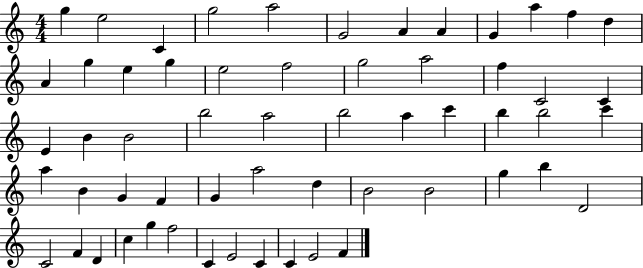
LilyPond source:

{
  \clef treble
  \numericTimeSignature
  \time 4/4
  \key c \major
  g''4 e''2 c'4 | g''2 a''2 | g'2 a'4 a'4 | g'4 a''4 f''4 d''4 | \break a'4 g''4 e''4 g''4 | e''2 f''2 | g''2 a''2 | f''4 c'2 c'4 | \break e'4 b'4 b'2 | b''2 a''2 | b''2 a''4 c'''4 | b''4 b''2 c'''4 | \break a''4 b'4 g'4 f'4 | g'4 a''2 d''4 | b'2 b'2 | g''4 b''4 d'2 | \break c'2 f'4 d'4 | c''4 g''4 f''2 | c'4 e'2 c'4 | c'4 e'2 f'4 | \break \bar "|."
}